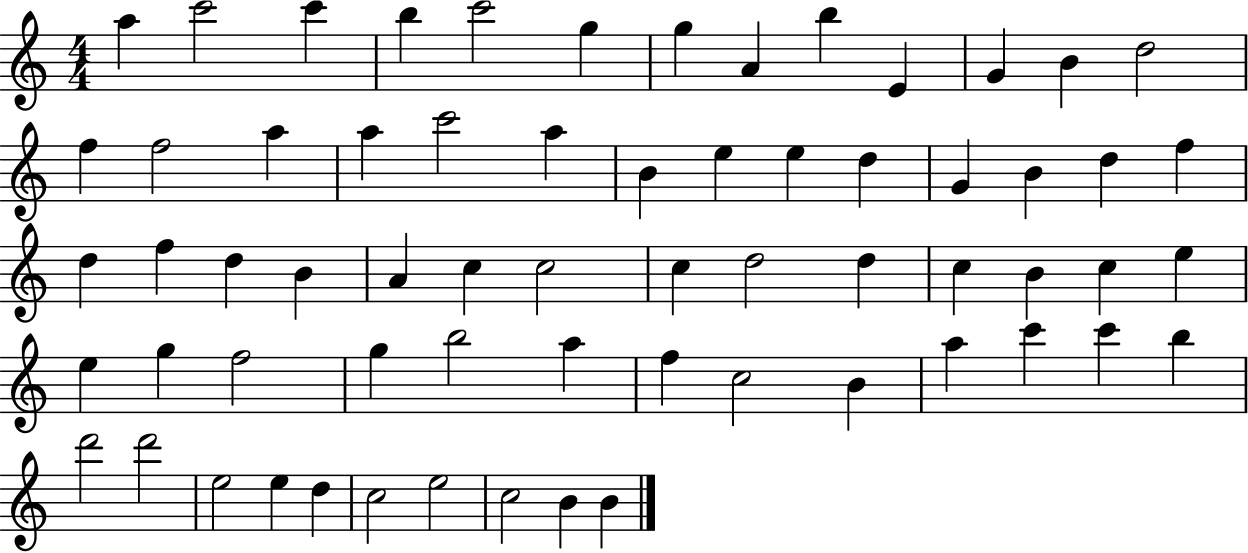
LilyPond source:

{
  \clef treble
  \numericTimeSignature
  \time 4/4
  \key c \major
  a''4 c'''2 c'''4 | b''4 c'''2 g''4 | g''4 a'4 b''4 e'4 | g'4 b'4 d''2 | \break f''4 f''2 a''4 | a''4 c'''2 a''4 | b'4 e''4 e''4 d''4 | g'4 b'4 d''4 f''4 | \break d''4 f''4 d''4 b'4 | a'4 c''4 c''2 | c''4 d''2 d''4 | c''4 b'4 c''4 e''4 | \break e''4 g''4 f''2 | g''4 b''2 a''4 | f''4 c''2 b'4 | a''4 c'''4 c'''4 b''4 | \break d'''2 d'''2 | e''2 e''4 d''4 | c''2 e''2 | c''2 b'4 b'4 | \break \bar "|."
}